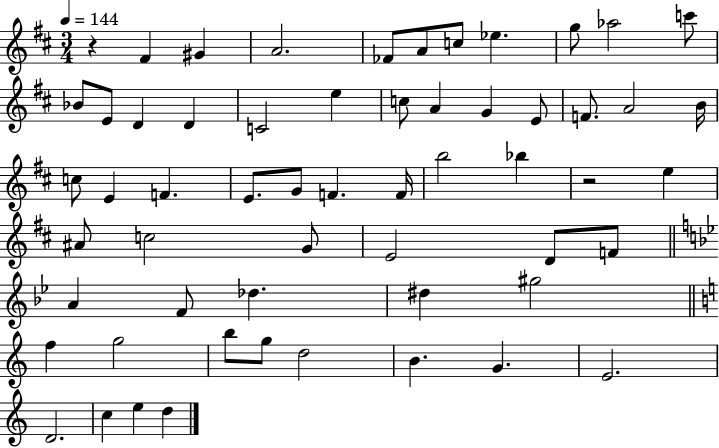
{
  \clef treble
  \numericTimeSignature
  \time 3/4
  \key d \major
  \tempo 4 = 144
  r4 fis'4 gis'4 | a'2. | fes'8 a'8 c''8 ees''4. | g''8 aes''2 c'''8 | \break bes'8 e'8 d'4 d'4 | c'2 e''4 | c''8 a'4 g'4 e'8 | f'8. a'2 b'16 | \break c''8 e'4 f'4. | e'8. g'8 f'4. f'16 | b''2 bes''4 | r2 e''4 | \break ais'8 c''2 g'8 | e'2 d'8 f'8 | \bar "||" \break \key bes \major a'4 f'8 des''4. | dis''4 gis''2 | \bar "||" \break \key c \major f''4 g''2 | b''8 g''8 d''2 | b'4. g'4. | e'2. | \break d'2. | c''4 e''4 d''4 | \bar "|."
}